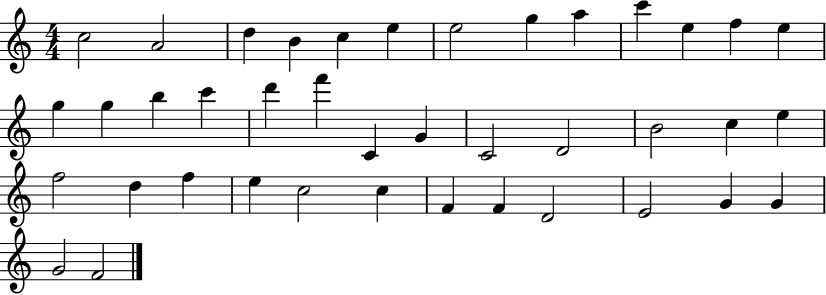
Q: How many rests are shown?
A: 0